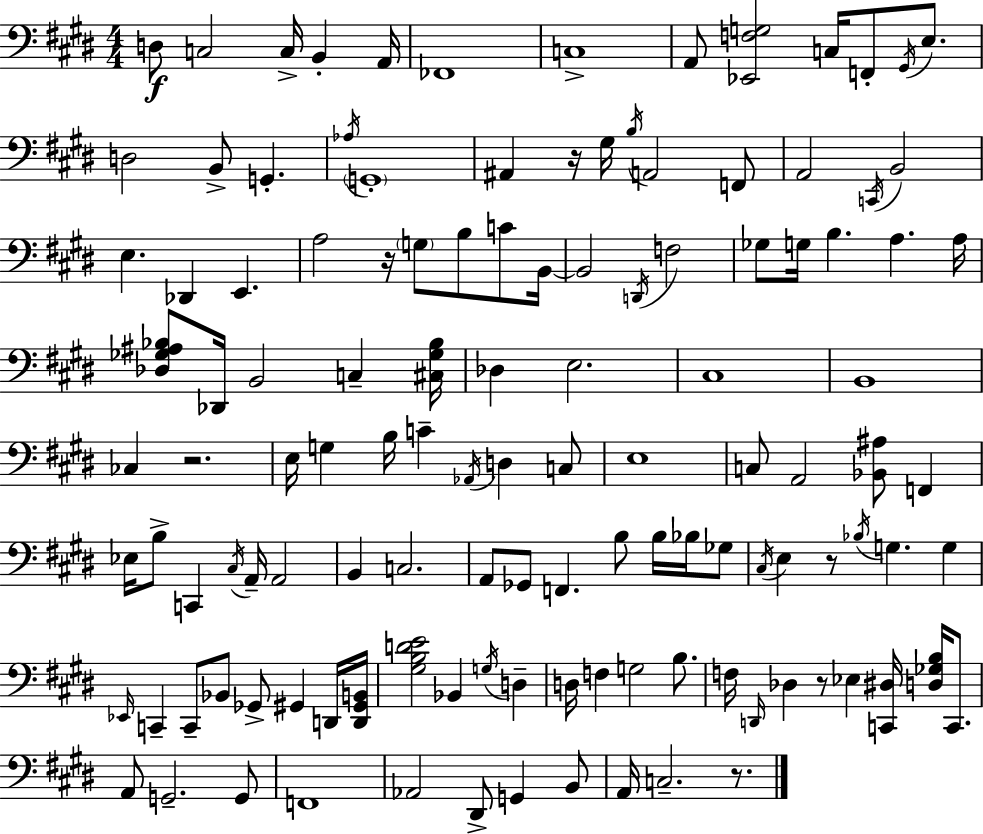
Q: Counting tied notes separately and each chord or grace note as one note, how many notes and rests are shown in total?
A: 123